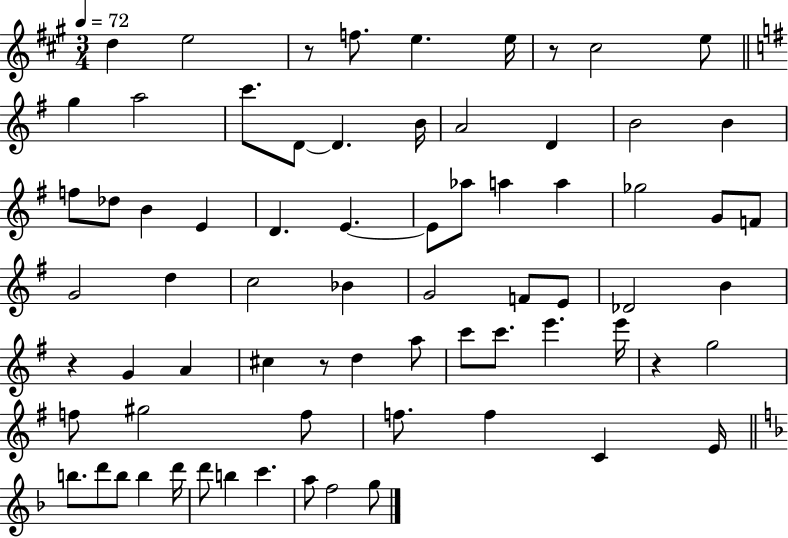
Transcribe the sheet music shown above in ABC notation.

X:1
T:
M:3/4
L:1/8
Q:1/4=72
K:A
d2 e4 | z =f3/2 e3 e/2 | z c4 e ||
K:G
g2 a4 | c'3/2 D- D3 B/2 | A4 D2 | B4 B2 |
=f _d B2 E2 | D3 E3- | E _a =a2 =a2 | _g4 =G =F |
G4 d2 | c4 _B2 | G4 =F E | _D4 B2 |
z2 G2 A2 | ^c2 z d2 a | c' c'3/2 e'3 e'/2 | z2 g4 |
=f ^g4 =f | =f3/2 =f2 C2 E/2 ||
K:Dm
=b3/2 d' =b =b2 d'/2 | d' =b2 c'3 | a f4 g |]